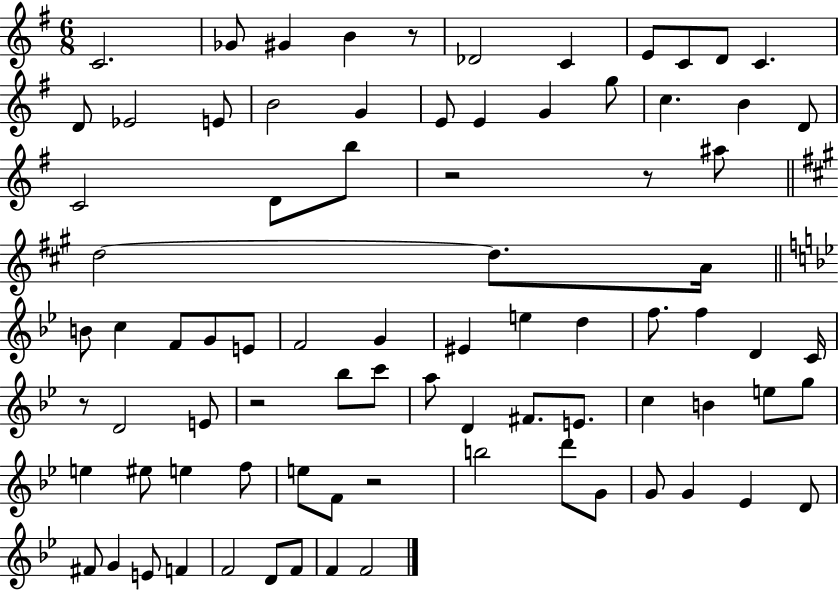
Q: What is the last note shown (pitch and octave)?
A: F4